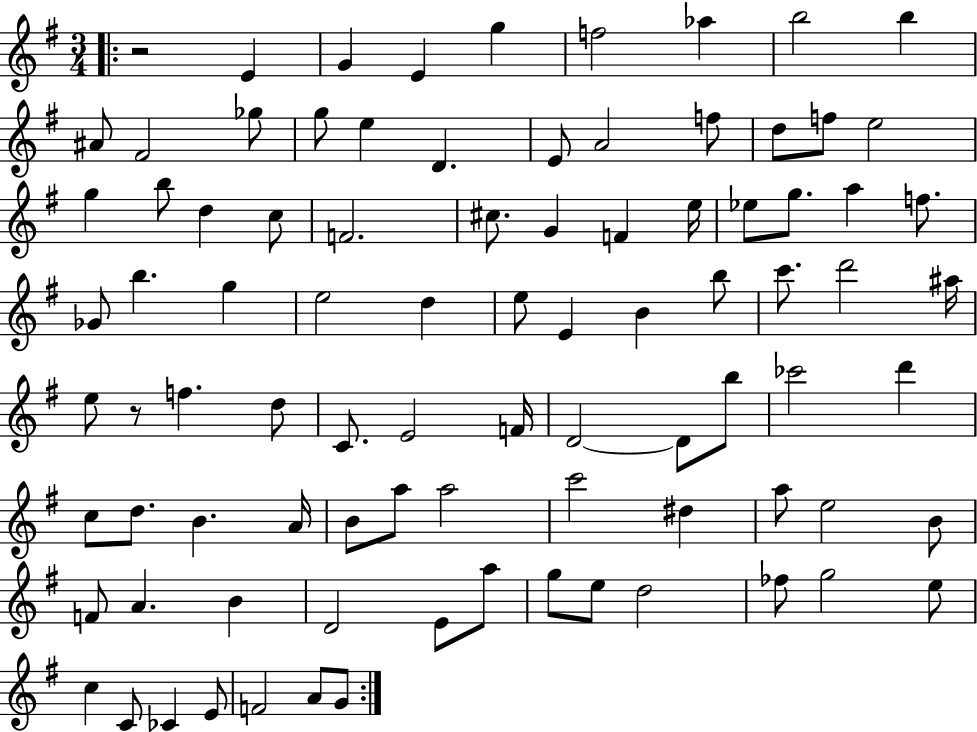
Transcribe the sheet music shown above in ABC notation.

X:1
T:
M:3/4
L:1/8
K:G
|: z4 E2 | G2 E2 g2 | =f4 _a2 | b4 b2 |
^A F4 _g | g e2 D3 | E A4 =f | d =f e4 |
g2 b d2 c | =F6 | ^c3/2 G2 =F2 e/2 | _e g3/2 a2 =f3/2 |
_G b3 =g2 | e4 d2 | e E2 B2 b | c'3/2 d'4 ^a/2 |
e z =f3 d | C3/2 E4 =F/2 | D4- D b | _c'4 d'2 |
c d3/2 B3 A/2 | B a a4 | c'4 ^d2 | a e4 B |
=F A3 B2 | D4 E a | g e d4 | _f g4 e |
c2 C _C2 E | =F4 A G :|